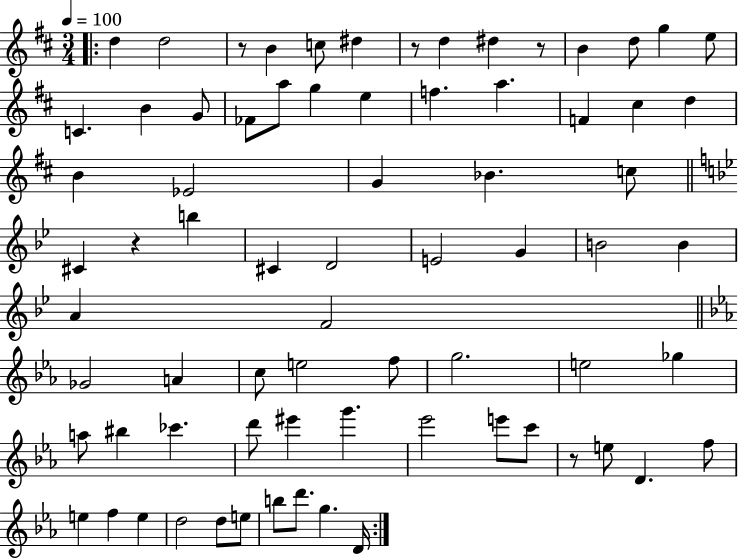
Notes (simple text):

D5/q D5/h R/e B4/q C5/e D#5/q R/e D5/q D#5/q R/e B4/q D5/e G5/q E5/e C4/q. B4/q G4/e Fb4/e A5/e G5/q E5/q F5/q. A5/q. F4/q C#5/q D5/q B4/q Eb4/h G4/q Bb4/q. C5/e C#4/q R/q B5/q C#4/q D4/h E4/h G4/q B4/h B4/q A4/q F4/h Gb4/h A4/q C5/e E5/h F5/e G5/h. E5/h Gb5/q A5/e B#5/q Cb6/q. D6/e E#6/q G6/q. Eb6/h E6/e C6/e R/e E5/e D4/q. F5/e E5/q F5/q E5/q D5/h D5/e E5/e B5/e D6/e. G5/q. D4/s